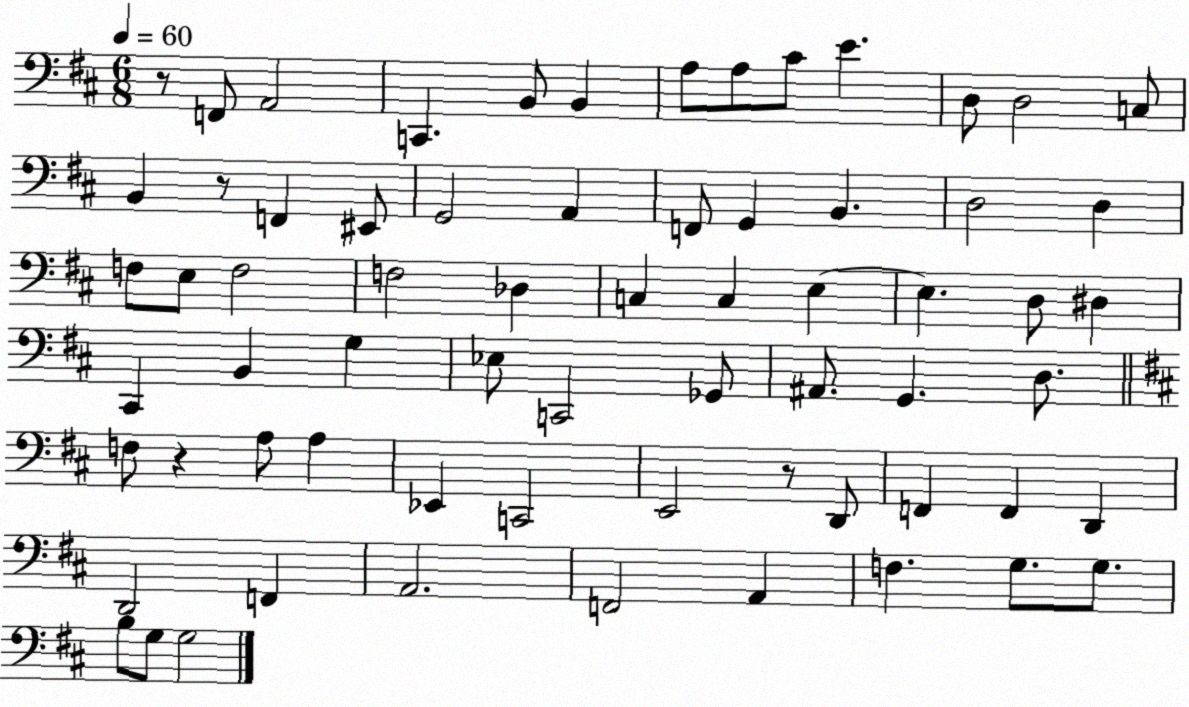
X:1
T:
M:6/8
L:1/8
Q:1/4=60
K:D clef=bass
z =F,, A,,4 | =C,,3 B,, B,,2 | A, A, C E3 | D, D,4 =C, |
B,,2 z =F,,2 ^E,, | G,,4 A,,2 | =F,, G,,2 B,,3 | D,4 D,2 |
=F, E, =F,4 | =F,4 _D,2 | =C,2 =C,2 E,2- | E,3 D, ^D,2 |
C,,2 B,,2 G,2 | _E, =C,,4 _G,, | ^A,,3/2 G,,3 D,3/2 ||
K:Bm clef=bass
=F, z2 A, A,2 | _E,,2 =C,,4 | E,,4 z D,, | =F,,2 =F,,2 D,,2 |
D,,4 =F,,2 | A,,6 | =F,,4 A,,2 | =F,3 G,3/2 G,3/2 |
B, G, G,4 |]